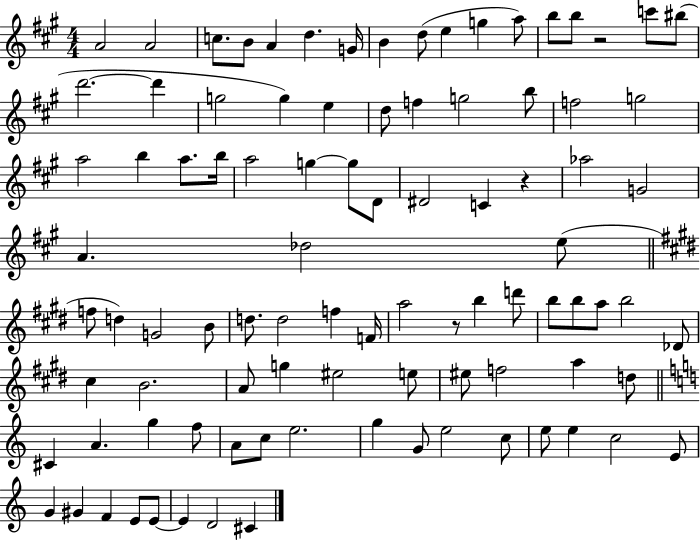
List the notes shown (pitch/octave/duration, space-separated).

A4/h A4/h C5/e. B4/e A4/q D5/q. G4/s B4/q D5/e E5/q G5/q A5/e B5/e B5/e R/h C6/e B#5/e D6/h. D6/q G5/h G5/q E5/q D5/e F5/q G5/h B5/e F5/h G5/h A5/h B5/q A5/e. B5/s A5/h G5/q G5/e D4/e D#4/h C4/q R/q Ab5/h G4/h A4/q. Db5/h E5/e F5/e D5/q G4/h B4/e D5/e. D5/h F5/q F4/s A5/h R/e B5/q D6/e B5/e B5/e A5/e B5/h Db4/e C#5/q B4/h. A4/e G5/q E#5/h E5/e E#5/e F5/h A5/q D5/e C#4/q A4/q. G5/q F5/e A4/e C5/e E5/h. G5/q G4/e E5/h C5/e E5/e E5/q C5/h E4/e G4/q G#4/q F4/q E4/e E4/e E4/q D4/h C#4/q